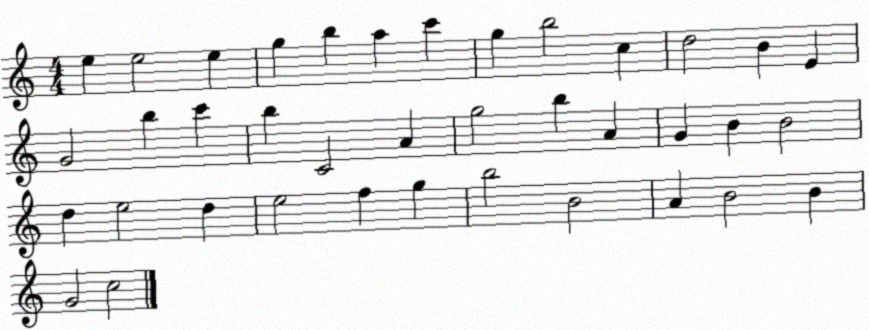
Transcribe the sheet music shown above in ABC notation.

X:1
T:
M:4/4
L:1/8
K:C
e2 e4 e2 | g2 b2 a2 c'2 | g2 b4 c2 | d4 B2 E2 |
G4 b2 c'2 | b2 C4 A2 | g4 b2 A2 | G2 B2 B4 |
d2 e4 d2 | e4 f2 g2 | b4 B4 | A2 B4 B2 |
G4 c4 |]